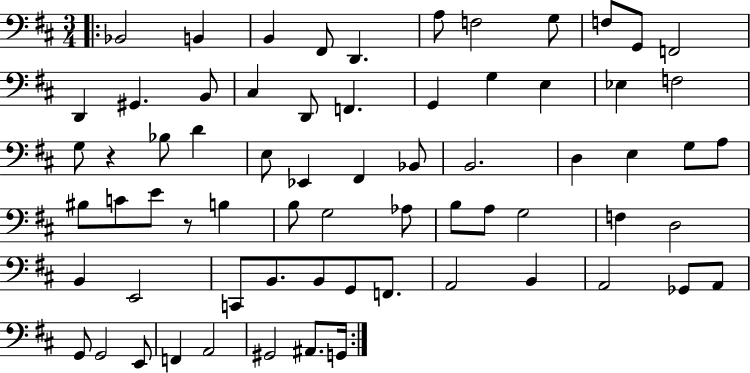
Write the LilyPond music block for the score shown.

{
  \clef bass
  \numericTimeSignature
  \time 3/4
  \key d \major
  \repeat volta 2 { \bar ".|:" bes,2 b,4 | b,4 fis,8 d,4. | a8 f2 g8 | f8 g,8 f,2 | \break d,4 gis,4. b,8 | cis4 d,8 f,4. | g,4 g4 e4 | ees4 f2 | \break g8 r4 bes8 d'4 | e8 ees,4 fis,4 bes,8 | b,2. | d4 e4 g8 a8 | \break bis8 c'8 e'8 r8 b4 | b8 g2 aes8 | b8 a8 g2 | f4 d2 | \break b,4 e,2 | c,8 b,8. b,8 g,8 f,8. | a,2 b,4 | a,2 ges,8 a,8 | \break g,8 g,2 e,8 | f,4 a,2 | gis,2 ais,8. g,16 | }
}